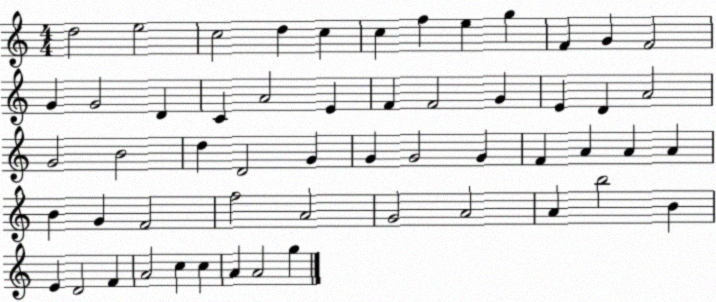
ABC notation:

X:1
T:
M:4/4
L:1/8
K:C
d4 e4 | c4 d2 c2 | c2 f2 e2 g2 | F2 G2 F4 |
G2 G4 D2 | C2 A4 E2 | F2 F4 G2 | E2 D2 A4 |
G4 B4 | d2 D4 G2 | G2 G4 G2 | F2 A2 A2 A2 |
B2 G2 F4 | f4 A4 | G4 A4 | A2 b4 B2 |
E2 D4 F2 | A4 c2 c2 | A2 A4 g2 |]